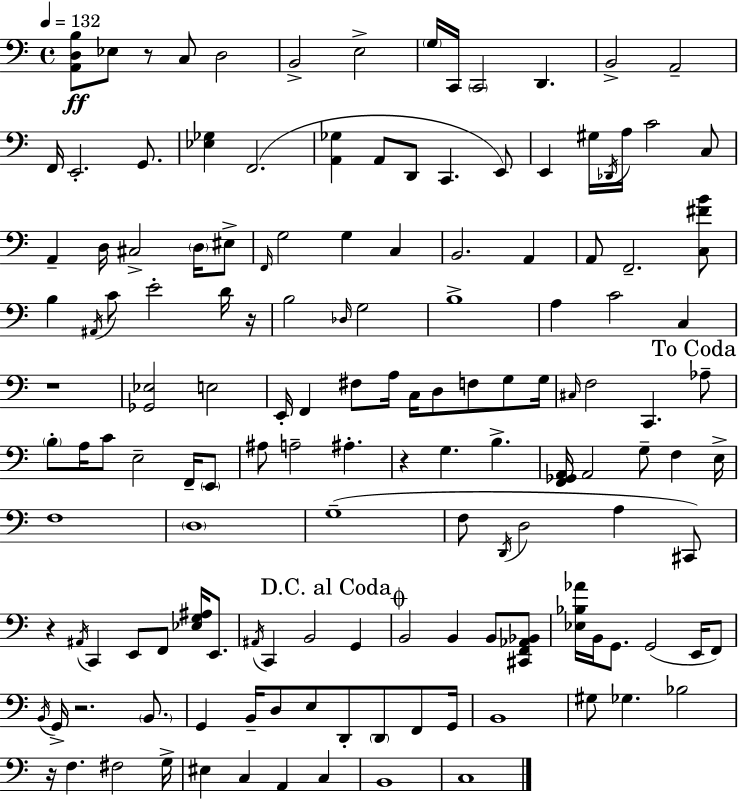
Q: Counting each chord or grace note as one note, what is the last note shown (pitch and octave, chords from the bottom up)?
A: C3